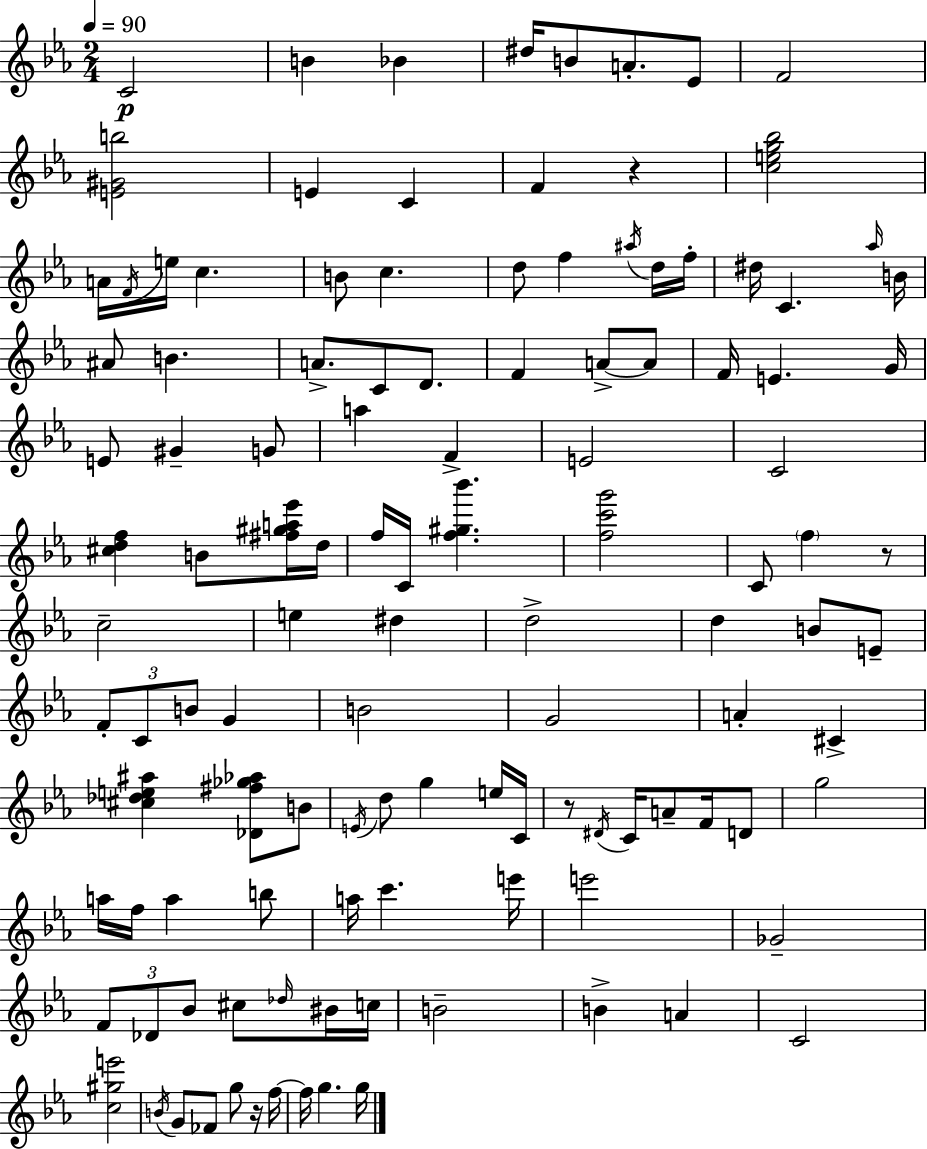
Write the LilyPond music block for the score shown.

{
  \clef treble
  \numericTimeSignature
  \time 2/4
  \key ees \major
  \tempo 4 = 90
  c'2\p | b'4 bes'4 | dis''16 b'8 a'8.-. ees'8 | f'2 | \break <e' gis' b''>2 | e'4 c'4 | f'4 r4 | <c'' e'' g'' bes''>2 | \break a'16 \acciaccatura { f'16 } e''16 c''4. | b'8 c''4. | d''8 f''4 \acciaccatura { ais''16 } d''16 f''16-. | dis''16 c'4. \grace { aes''16 } b'16 | \break ais'8 b'4. | a'8.-> c'8 d'8. | f'4 a'8->~ a'8 | f'16 e'4. g'16 | \break e'8 gis'4-- g'8 | a''4 f'4-> | e'2 | c'2 | \break <cis'' d'' f''>4 b'8 <fis'' gis'' a'' ees'''>16 d''16 | f''16 c'16 <f'' gis'' bes'''>4. | <f'' c''' g'''>2 | c'8 \parenthesize f''4 r8 | \break c''2-- | e''4 dis''4 | d''2-> | d''4 b'8 e'8-- | \break \tuplet 3/2 { f'8-. c'8 b'8 } g'4 | b'2 | g'2 | a'4-. cis'4-> | \break <cis'' des'' e'' ais''>4 <des' fis'' ges'' aes''>8 b'8 | \acciaccatura { e'16 } d''8 g''4 e''16 c'16 | r8 \acciaccatura { dis'16 } c'16 a'8-- f'16 d'8 | g''2 | \break a''16 f''16 a''4 b''8 | a''16 c'''4. e'''16 | e'''2 | ges'2-- | \break \tuplet 3/2 { f'8 des'8 bes'8 } cis''8 \grace { des''16 } bis'16 c''16 | b'2-- | b'4-> a'4 | c'2 | \break <c'' gis'' e'''>2 | \acciaccatura { b'16 } g'8 fes'8 g''8 r16 f''16~ | f''16 g''4. g''16 | \bar "|."
}